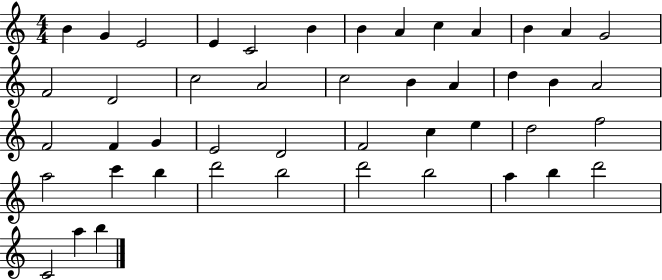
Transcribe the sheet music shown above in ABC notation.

X:1
T:
M:4/4
L:1/8
K:C
B2 G2 E4 | E2 C4 B2 | B2 A2 c2 A2 | B2 A2 G4 |
F4 D4 | c4 A4 | c4 B2 A2 | d2 B2 A4 |
F4 F2 G2 | E4 D4 | F4 c2 e2 | d4 f4 |
a4 c'2 b2 | d'4 b4 | d'4 b4 | a2 b2 d'4 |
C4 a2 b2 |]